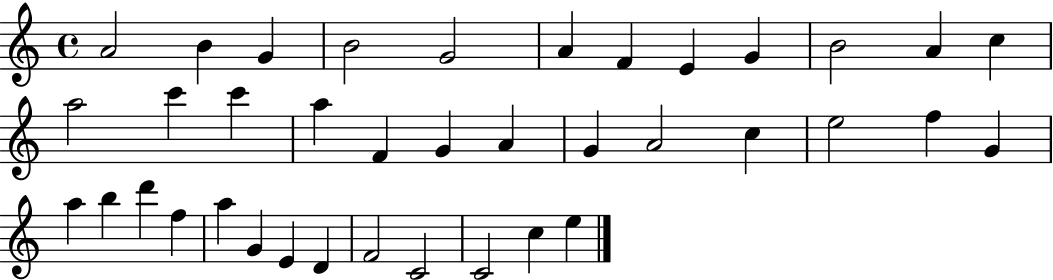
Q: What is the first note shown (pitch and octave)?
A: A4